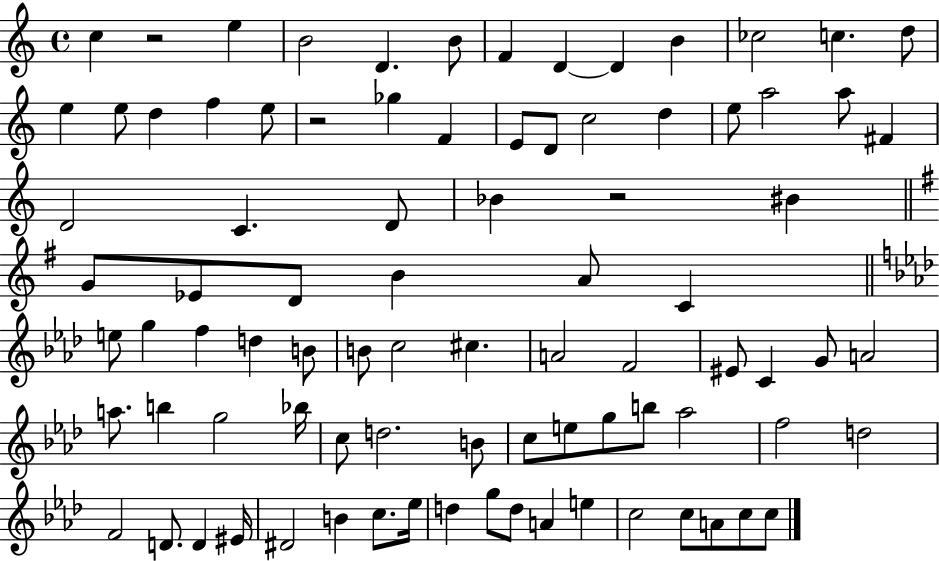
C5/q R/h E5/q B4/h D4/q. B4/e F4/q D4/q D4/q B4/q Cb5/h C5/q. D5/e E5/q E5/e D5/q F5/q E5/e R/h Gb5/q F4/q E4/e D4/e C5/h D5/q E5/e A5/h A5/e F#4/q D4/h C4/q. D4/e Bb4/q R/h B#4/q G4/e Eb4/e D4/e B4/q A4/e C4/q E5/e G5/q F5/q D5/q B4/e B4/e C5/h C#5/q. A4/h F4/h E#4/e C4/q G4/e A4/h A5/e. B5/q G5/h Bb5/s C5/e D5/h. B4/e C5/e E5/e G5/e B5/e Ab5/h F5/h D5/h F4/h D4/e. D4/q E#4/s D#4/h B4/q C5/e. Eb5/s D5/q G5/e D5/e A4/q E5/q C5/h C5/e A4/e C5/e C5/e